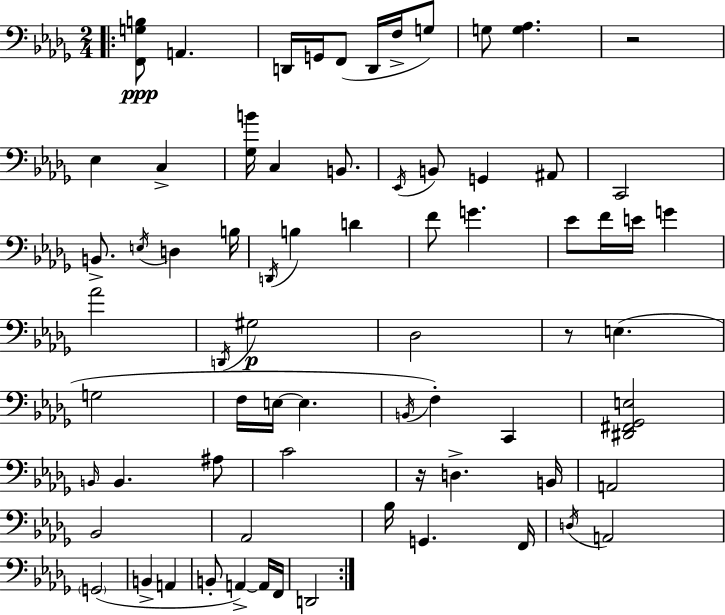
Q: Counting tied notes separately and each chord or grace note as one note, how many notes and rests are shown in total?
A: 71